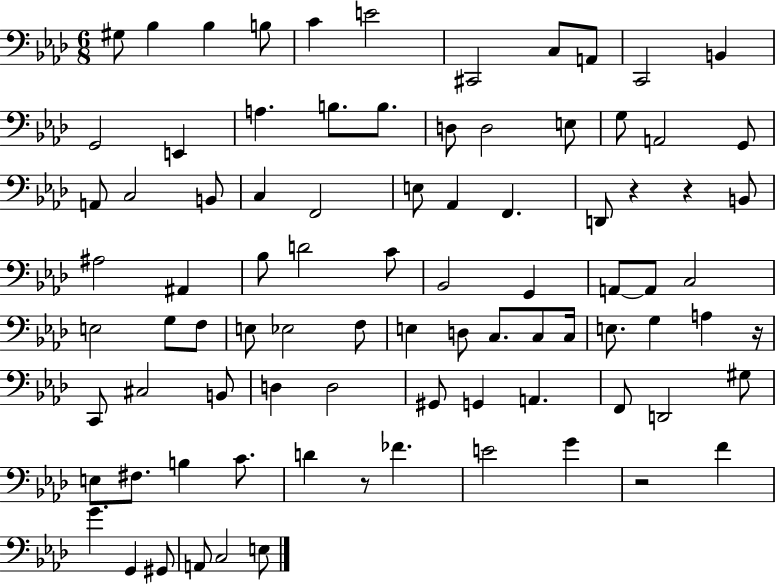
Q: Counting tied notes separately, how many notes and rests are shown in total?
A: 87